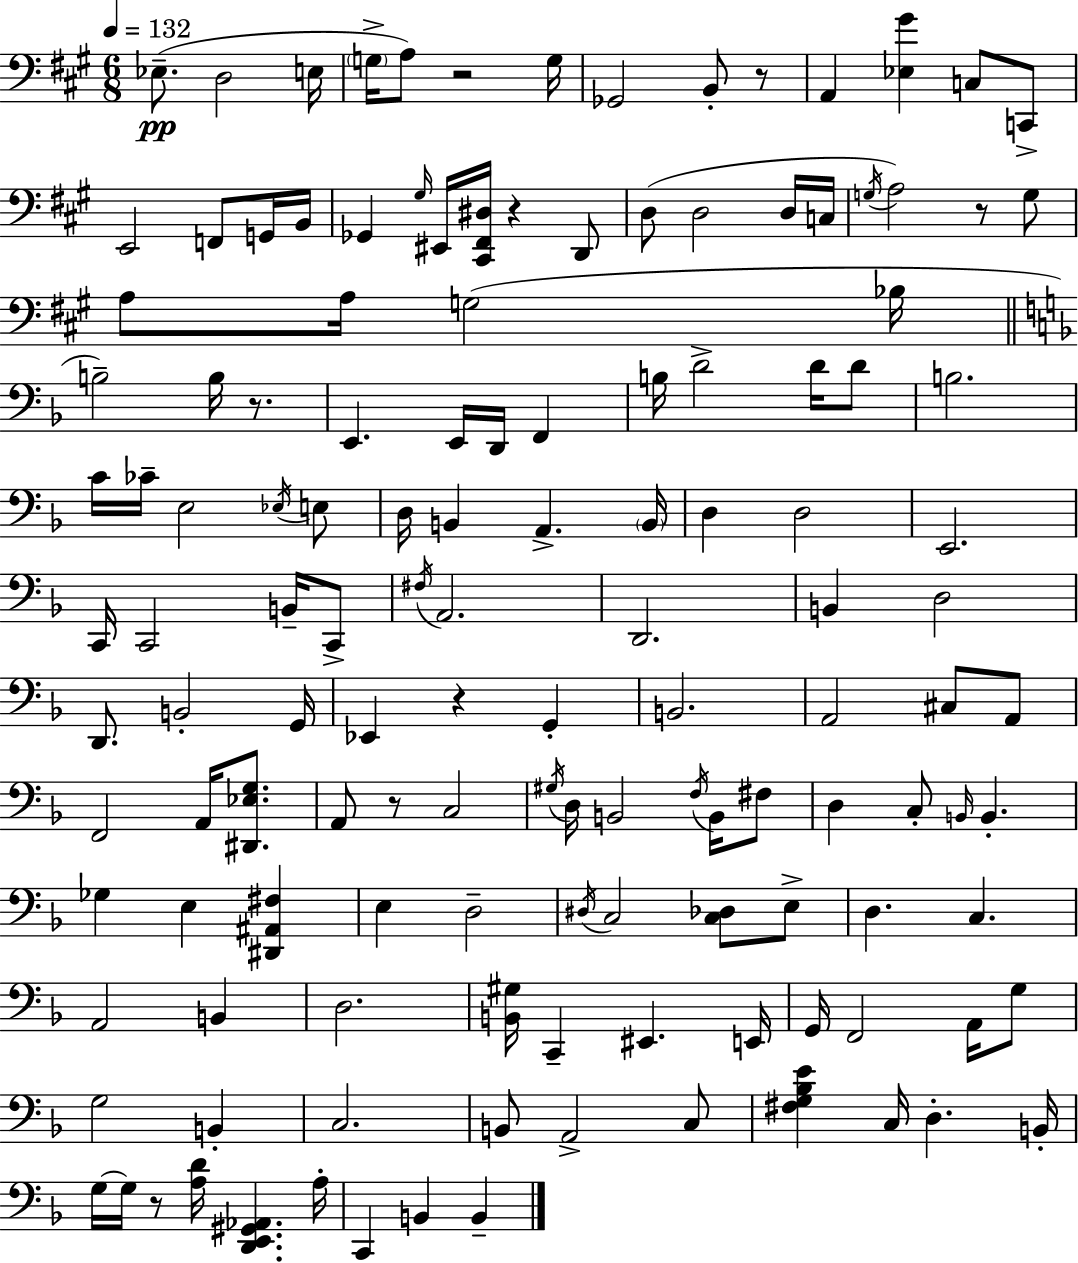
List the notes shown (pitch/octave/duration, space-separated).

Eb3/e. D3/h E3/s G3/s A3/e R/h G3/s Gb2/h B2/e R/e A2/q [Eb3,G#4]/q C3/e C2/e E2/h F2/e G2/s B2/s Gb2/q {G#3/s} E#2/s [C#2,F#2,D#3]/s R/q D2/e D3/e D3/h D3/s C3/s {G3/s} A3/h R/e G3/e A3/e A3/s G3/h Bb3/s B3/h B3/s R/e. E2/q. E2/s D2/s F2/q B3/s D4/h D4/s D4/e B3/h. C4/s Cb4/s E3/h {Eb3/s} E3/e D3/s B2/q A2/q. B2/s D3/q D3/h E2/h. C2/s C2/h B2/s C2/e {F#3/s} A2/h. D2/h. B2/q D3/h D2/e. B2/h G2/s Eb2/q R/q G2/q B2/h. A2/h C#3/e A2/e F2/h A2/s [D#2,Eb3,G3]/e. A2/e R/e C3/h {G#3/s} D3/s B2/h {F3/s} B2/s F#3/e D3/q C3/e {B2/s} B2/q. Gb3/q E3/q [D#2,A#2,F#3]/q E3/q D3/h {D#3/s} C3/h [C3,Db3]/e E3/e D3/q. C3/q. A2/h B2/q D3/h. [B2,G#3]/s C2/q E#2/q. E2/s G2/s F2/h A2/s G3/e G3/h B2/q C3/h. B2/e A2/h C3/e [F#3,G3,Bb3,E4]/q C3/s D3/q. B2/s G3/s G3/s R/e [A3,D4]/s [D2,E2,G#2,Ab2]/q. A3/s C2/q B2/q B2/q